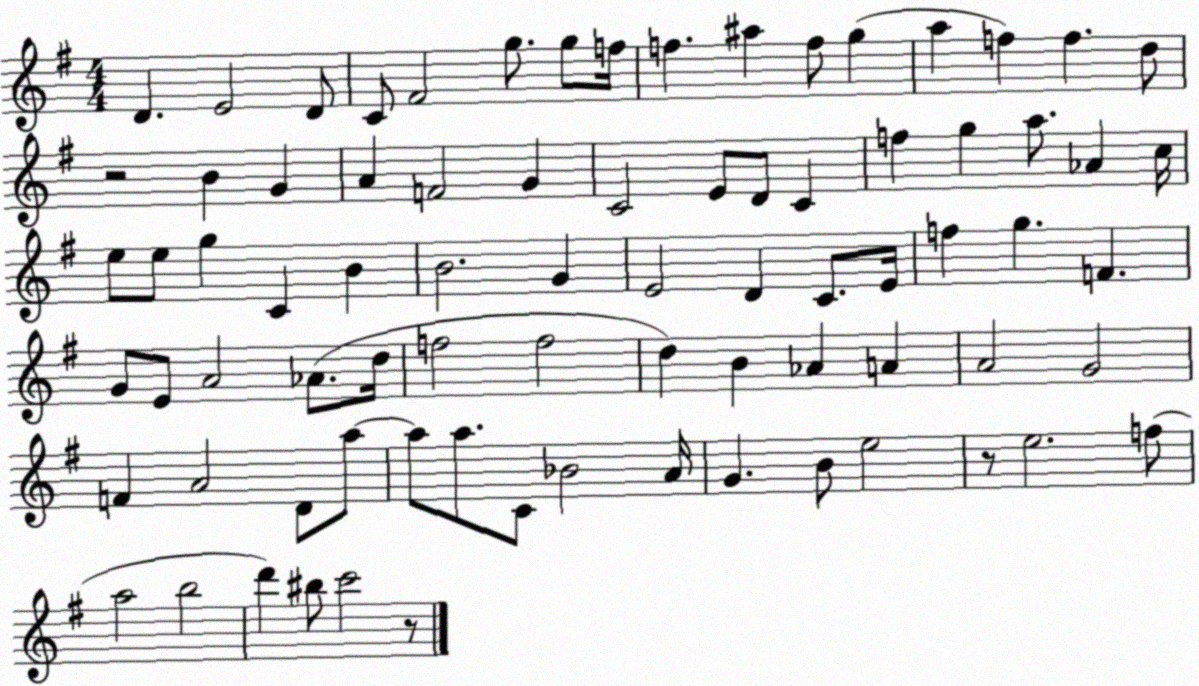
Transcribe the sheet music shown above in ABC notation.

X:1
T:
M:4/4
L:1/8
K:G
D3 E4 D | C F4 g3/2 g =f/2 | =f3 ^a2 =f (g2 | a2 =f2) =f3 d |
z4 B2 G2 | A2 =F4 G2 | C4 E D C2 | =f2 g2 a3/2 _A2 c/2 |
e e g2 C2 B2 | B6 G2 | E4 D2 C3/2 E/2 | =f2 g3 =F3 |
G E A4 (_A3/2 d/2 | =f4 =f4 | d2) B2 _A2 =A2 | A4 G4 |
=F2 A4 D a- | a a3/2 C _B4 A/2 | G3 B e4 | z e6 (=f |
a4 b4 | d'2) ^b c'4 z |]